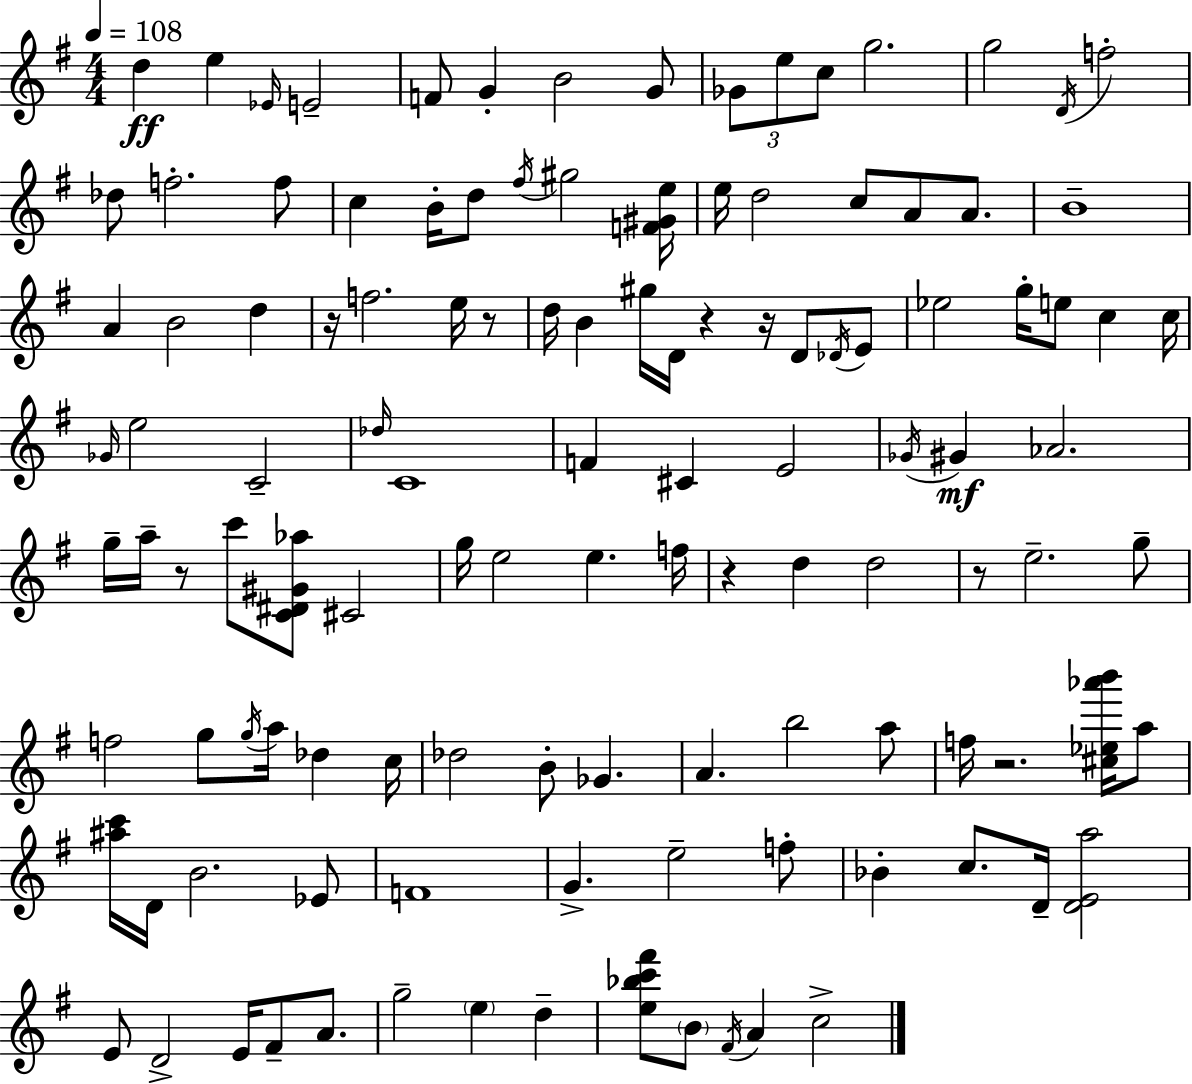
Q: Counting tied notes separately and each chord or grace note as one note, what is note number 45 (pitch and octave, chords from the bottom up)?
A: E5